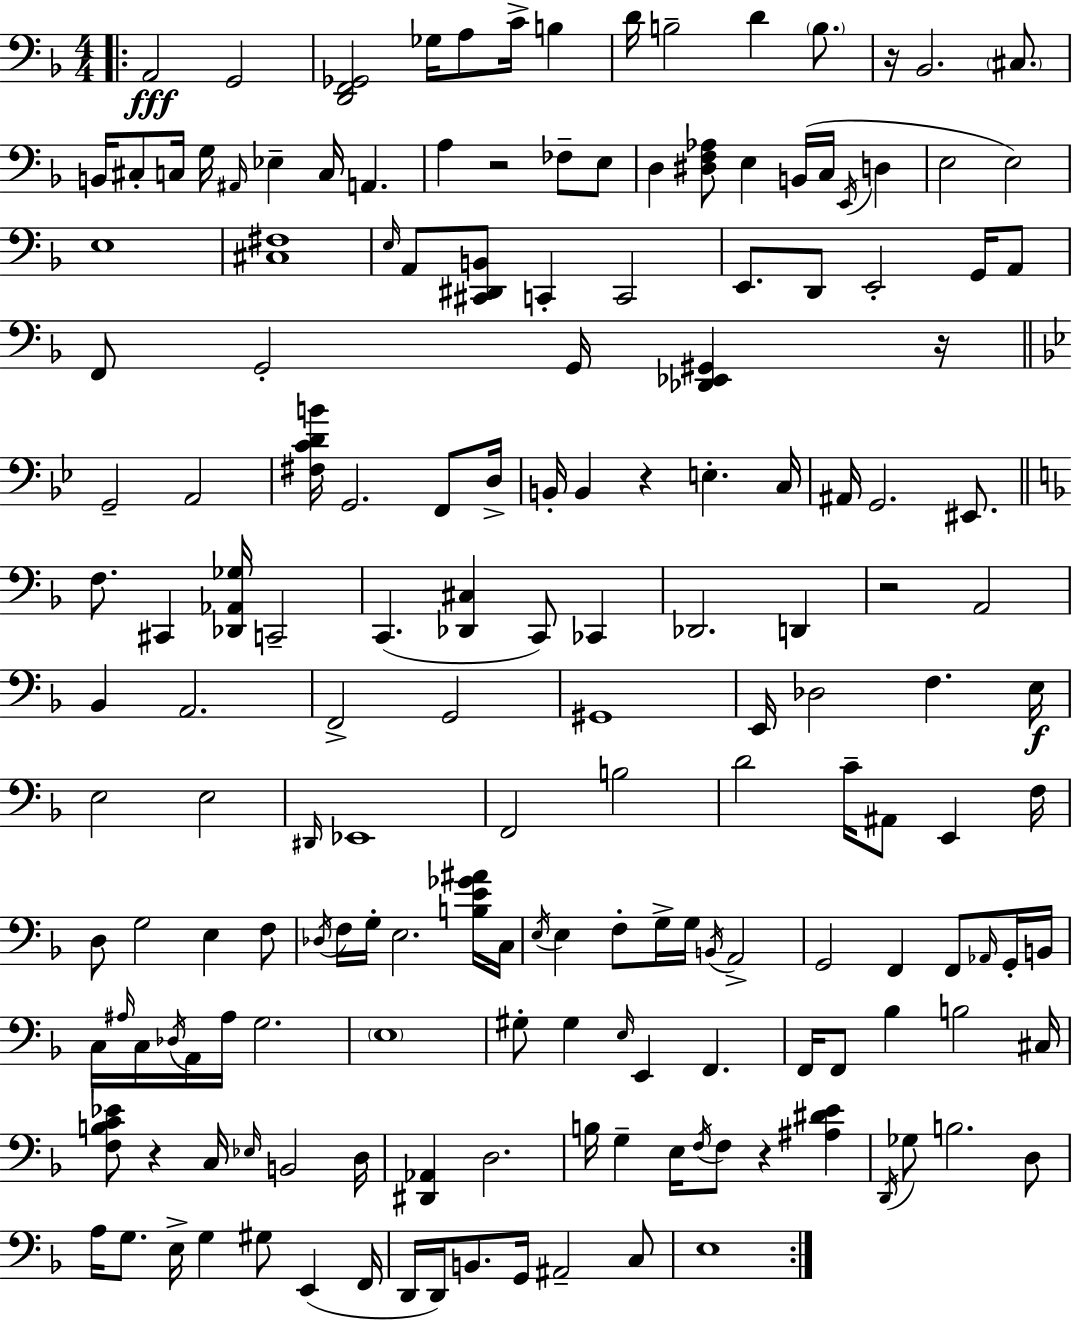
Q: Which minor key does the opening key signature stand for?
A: D minor